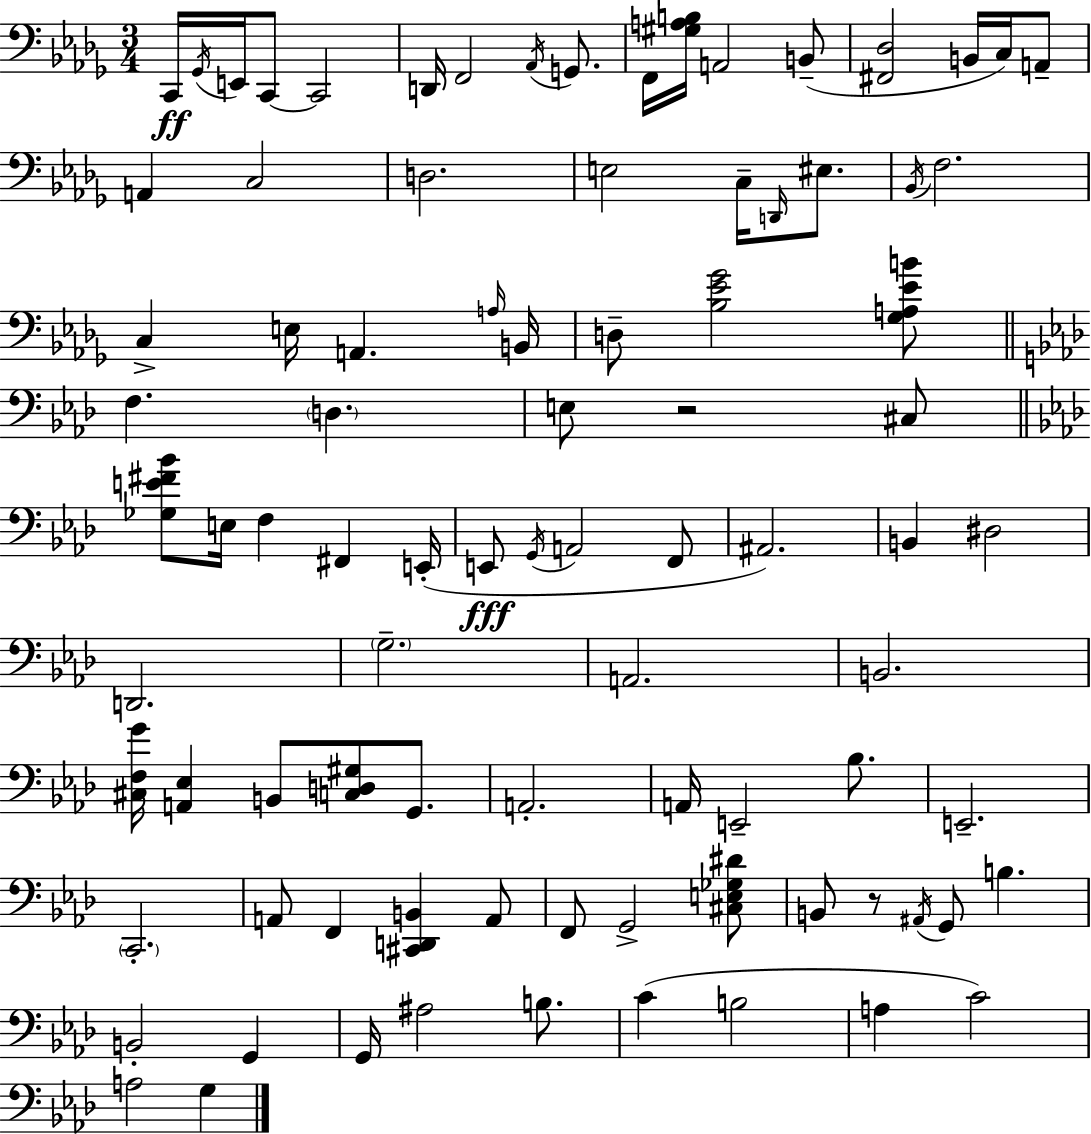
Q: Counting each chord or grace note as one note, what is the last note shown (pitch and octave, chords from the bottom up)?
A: G3